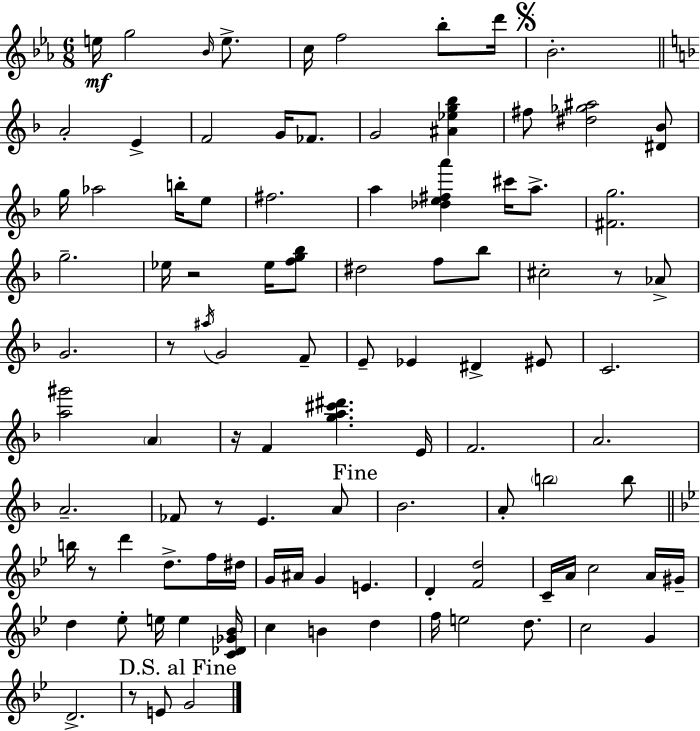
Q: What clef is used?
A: treble